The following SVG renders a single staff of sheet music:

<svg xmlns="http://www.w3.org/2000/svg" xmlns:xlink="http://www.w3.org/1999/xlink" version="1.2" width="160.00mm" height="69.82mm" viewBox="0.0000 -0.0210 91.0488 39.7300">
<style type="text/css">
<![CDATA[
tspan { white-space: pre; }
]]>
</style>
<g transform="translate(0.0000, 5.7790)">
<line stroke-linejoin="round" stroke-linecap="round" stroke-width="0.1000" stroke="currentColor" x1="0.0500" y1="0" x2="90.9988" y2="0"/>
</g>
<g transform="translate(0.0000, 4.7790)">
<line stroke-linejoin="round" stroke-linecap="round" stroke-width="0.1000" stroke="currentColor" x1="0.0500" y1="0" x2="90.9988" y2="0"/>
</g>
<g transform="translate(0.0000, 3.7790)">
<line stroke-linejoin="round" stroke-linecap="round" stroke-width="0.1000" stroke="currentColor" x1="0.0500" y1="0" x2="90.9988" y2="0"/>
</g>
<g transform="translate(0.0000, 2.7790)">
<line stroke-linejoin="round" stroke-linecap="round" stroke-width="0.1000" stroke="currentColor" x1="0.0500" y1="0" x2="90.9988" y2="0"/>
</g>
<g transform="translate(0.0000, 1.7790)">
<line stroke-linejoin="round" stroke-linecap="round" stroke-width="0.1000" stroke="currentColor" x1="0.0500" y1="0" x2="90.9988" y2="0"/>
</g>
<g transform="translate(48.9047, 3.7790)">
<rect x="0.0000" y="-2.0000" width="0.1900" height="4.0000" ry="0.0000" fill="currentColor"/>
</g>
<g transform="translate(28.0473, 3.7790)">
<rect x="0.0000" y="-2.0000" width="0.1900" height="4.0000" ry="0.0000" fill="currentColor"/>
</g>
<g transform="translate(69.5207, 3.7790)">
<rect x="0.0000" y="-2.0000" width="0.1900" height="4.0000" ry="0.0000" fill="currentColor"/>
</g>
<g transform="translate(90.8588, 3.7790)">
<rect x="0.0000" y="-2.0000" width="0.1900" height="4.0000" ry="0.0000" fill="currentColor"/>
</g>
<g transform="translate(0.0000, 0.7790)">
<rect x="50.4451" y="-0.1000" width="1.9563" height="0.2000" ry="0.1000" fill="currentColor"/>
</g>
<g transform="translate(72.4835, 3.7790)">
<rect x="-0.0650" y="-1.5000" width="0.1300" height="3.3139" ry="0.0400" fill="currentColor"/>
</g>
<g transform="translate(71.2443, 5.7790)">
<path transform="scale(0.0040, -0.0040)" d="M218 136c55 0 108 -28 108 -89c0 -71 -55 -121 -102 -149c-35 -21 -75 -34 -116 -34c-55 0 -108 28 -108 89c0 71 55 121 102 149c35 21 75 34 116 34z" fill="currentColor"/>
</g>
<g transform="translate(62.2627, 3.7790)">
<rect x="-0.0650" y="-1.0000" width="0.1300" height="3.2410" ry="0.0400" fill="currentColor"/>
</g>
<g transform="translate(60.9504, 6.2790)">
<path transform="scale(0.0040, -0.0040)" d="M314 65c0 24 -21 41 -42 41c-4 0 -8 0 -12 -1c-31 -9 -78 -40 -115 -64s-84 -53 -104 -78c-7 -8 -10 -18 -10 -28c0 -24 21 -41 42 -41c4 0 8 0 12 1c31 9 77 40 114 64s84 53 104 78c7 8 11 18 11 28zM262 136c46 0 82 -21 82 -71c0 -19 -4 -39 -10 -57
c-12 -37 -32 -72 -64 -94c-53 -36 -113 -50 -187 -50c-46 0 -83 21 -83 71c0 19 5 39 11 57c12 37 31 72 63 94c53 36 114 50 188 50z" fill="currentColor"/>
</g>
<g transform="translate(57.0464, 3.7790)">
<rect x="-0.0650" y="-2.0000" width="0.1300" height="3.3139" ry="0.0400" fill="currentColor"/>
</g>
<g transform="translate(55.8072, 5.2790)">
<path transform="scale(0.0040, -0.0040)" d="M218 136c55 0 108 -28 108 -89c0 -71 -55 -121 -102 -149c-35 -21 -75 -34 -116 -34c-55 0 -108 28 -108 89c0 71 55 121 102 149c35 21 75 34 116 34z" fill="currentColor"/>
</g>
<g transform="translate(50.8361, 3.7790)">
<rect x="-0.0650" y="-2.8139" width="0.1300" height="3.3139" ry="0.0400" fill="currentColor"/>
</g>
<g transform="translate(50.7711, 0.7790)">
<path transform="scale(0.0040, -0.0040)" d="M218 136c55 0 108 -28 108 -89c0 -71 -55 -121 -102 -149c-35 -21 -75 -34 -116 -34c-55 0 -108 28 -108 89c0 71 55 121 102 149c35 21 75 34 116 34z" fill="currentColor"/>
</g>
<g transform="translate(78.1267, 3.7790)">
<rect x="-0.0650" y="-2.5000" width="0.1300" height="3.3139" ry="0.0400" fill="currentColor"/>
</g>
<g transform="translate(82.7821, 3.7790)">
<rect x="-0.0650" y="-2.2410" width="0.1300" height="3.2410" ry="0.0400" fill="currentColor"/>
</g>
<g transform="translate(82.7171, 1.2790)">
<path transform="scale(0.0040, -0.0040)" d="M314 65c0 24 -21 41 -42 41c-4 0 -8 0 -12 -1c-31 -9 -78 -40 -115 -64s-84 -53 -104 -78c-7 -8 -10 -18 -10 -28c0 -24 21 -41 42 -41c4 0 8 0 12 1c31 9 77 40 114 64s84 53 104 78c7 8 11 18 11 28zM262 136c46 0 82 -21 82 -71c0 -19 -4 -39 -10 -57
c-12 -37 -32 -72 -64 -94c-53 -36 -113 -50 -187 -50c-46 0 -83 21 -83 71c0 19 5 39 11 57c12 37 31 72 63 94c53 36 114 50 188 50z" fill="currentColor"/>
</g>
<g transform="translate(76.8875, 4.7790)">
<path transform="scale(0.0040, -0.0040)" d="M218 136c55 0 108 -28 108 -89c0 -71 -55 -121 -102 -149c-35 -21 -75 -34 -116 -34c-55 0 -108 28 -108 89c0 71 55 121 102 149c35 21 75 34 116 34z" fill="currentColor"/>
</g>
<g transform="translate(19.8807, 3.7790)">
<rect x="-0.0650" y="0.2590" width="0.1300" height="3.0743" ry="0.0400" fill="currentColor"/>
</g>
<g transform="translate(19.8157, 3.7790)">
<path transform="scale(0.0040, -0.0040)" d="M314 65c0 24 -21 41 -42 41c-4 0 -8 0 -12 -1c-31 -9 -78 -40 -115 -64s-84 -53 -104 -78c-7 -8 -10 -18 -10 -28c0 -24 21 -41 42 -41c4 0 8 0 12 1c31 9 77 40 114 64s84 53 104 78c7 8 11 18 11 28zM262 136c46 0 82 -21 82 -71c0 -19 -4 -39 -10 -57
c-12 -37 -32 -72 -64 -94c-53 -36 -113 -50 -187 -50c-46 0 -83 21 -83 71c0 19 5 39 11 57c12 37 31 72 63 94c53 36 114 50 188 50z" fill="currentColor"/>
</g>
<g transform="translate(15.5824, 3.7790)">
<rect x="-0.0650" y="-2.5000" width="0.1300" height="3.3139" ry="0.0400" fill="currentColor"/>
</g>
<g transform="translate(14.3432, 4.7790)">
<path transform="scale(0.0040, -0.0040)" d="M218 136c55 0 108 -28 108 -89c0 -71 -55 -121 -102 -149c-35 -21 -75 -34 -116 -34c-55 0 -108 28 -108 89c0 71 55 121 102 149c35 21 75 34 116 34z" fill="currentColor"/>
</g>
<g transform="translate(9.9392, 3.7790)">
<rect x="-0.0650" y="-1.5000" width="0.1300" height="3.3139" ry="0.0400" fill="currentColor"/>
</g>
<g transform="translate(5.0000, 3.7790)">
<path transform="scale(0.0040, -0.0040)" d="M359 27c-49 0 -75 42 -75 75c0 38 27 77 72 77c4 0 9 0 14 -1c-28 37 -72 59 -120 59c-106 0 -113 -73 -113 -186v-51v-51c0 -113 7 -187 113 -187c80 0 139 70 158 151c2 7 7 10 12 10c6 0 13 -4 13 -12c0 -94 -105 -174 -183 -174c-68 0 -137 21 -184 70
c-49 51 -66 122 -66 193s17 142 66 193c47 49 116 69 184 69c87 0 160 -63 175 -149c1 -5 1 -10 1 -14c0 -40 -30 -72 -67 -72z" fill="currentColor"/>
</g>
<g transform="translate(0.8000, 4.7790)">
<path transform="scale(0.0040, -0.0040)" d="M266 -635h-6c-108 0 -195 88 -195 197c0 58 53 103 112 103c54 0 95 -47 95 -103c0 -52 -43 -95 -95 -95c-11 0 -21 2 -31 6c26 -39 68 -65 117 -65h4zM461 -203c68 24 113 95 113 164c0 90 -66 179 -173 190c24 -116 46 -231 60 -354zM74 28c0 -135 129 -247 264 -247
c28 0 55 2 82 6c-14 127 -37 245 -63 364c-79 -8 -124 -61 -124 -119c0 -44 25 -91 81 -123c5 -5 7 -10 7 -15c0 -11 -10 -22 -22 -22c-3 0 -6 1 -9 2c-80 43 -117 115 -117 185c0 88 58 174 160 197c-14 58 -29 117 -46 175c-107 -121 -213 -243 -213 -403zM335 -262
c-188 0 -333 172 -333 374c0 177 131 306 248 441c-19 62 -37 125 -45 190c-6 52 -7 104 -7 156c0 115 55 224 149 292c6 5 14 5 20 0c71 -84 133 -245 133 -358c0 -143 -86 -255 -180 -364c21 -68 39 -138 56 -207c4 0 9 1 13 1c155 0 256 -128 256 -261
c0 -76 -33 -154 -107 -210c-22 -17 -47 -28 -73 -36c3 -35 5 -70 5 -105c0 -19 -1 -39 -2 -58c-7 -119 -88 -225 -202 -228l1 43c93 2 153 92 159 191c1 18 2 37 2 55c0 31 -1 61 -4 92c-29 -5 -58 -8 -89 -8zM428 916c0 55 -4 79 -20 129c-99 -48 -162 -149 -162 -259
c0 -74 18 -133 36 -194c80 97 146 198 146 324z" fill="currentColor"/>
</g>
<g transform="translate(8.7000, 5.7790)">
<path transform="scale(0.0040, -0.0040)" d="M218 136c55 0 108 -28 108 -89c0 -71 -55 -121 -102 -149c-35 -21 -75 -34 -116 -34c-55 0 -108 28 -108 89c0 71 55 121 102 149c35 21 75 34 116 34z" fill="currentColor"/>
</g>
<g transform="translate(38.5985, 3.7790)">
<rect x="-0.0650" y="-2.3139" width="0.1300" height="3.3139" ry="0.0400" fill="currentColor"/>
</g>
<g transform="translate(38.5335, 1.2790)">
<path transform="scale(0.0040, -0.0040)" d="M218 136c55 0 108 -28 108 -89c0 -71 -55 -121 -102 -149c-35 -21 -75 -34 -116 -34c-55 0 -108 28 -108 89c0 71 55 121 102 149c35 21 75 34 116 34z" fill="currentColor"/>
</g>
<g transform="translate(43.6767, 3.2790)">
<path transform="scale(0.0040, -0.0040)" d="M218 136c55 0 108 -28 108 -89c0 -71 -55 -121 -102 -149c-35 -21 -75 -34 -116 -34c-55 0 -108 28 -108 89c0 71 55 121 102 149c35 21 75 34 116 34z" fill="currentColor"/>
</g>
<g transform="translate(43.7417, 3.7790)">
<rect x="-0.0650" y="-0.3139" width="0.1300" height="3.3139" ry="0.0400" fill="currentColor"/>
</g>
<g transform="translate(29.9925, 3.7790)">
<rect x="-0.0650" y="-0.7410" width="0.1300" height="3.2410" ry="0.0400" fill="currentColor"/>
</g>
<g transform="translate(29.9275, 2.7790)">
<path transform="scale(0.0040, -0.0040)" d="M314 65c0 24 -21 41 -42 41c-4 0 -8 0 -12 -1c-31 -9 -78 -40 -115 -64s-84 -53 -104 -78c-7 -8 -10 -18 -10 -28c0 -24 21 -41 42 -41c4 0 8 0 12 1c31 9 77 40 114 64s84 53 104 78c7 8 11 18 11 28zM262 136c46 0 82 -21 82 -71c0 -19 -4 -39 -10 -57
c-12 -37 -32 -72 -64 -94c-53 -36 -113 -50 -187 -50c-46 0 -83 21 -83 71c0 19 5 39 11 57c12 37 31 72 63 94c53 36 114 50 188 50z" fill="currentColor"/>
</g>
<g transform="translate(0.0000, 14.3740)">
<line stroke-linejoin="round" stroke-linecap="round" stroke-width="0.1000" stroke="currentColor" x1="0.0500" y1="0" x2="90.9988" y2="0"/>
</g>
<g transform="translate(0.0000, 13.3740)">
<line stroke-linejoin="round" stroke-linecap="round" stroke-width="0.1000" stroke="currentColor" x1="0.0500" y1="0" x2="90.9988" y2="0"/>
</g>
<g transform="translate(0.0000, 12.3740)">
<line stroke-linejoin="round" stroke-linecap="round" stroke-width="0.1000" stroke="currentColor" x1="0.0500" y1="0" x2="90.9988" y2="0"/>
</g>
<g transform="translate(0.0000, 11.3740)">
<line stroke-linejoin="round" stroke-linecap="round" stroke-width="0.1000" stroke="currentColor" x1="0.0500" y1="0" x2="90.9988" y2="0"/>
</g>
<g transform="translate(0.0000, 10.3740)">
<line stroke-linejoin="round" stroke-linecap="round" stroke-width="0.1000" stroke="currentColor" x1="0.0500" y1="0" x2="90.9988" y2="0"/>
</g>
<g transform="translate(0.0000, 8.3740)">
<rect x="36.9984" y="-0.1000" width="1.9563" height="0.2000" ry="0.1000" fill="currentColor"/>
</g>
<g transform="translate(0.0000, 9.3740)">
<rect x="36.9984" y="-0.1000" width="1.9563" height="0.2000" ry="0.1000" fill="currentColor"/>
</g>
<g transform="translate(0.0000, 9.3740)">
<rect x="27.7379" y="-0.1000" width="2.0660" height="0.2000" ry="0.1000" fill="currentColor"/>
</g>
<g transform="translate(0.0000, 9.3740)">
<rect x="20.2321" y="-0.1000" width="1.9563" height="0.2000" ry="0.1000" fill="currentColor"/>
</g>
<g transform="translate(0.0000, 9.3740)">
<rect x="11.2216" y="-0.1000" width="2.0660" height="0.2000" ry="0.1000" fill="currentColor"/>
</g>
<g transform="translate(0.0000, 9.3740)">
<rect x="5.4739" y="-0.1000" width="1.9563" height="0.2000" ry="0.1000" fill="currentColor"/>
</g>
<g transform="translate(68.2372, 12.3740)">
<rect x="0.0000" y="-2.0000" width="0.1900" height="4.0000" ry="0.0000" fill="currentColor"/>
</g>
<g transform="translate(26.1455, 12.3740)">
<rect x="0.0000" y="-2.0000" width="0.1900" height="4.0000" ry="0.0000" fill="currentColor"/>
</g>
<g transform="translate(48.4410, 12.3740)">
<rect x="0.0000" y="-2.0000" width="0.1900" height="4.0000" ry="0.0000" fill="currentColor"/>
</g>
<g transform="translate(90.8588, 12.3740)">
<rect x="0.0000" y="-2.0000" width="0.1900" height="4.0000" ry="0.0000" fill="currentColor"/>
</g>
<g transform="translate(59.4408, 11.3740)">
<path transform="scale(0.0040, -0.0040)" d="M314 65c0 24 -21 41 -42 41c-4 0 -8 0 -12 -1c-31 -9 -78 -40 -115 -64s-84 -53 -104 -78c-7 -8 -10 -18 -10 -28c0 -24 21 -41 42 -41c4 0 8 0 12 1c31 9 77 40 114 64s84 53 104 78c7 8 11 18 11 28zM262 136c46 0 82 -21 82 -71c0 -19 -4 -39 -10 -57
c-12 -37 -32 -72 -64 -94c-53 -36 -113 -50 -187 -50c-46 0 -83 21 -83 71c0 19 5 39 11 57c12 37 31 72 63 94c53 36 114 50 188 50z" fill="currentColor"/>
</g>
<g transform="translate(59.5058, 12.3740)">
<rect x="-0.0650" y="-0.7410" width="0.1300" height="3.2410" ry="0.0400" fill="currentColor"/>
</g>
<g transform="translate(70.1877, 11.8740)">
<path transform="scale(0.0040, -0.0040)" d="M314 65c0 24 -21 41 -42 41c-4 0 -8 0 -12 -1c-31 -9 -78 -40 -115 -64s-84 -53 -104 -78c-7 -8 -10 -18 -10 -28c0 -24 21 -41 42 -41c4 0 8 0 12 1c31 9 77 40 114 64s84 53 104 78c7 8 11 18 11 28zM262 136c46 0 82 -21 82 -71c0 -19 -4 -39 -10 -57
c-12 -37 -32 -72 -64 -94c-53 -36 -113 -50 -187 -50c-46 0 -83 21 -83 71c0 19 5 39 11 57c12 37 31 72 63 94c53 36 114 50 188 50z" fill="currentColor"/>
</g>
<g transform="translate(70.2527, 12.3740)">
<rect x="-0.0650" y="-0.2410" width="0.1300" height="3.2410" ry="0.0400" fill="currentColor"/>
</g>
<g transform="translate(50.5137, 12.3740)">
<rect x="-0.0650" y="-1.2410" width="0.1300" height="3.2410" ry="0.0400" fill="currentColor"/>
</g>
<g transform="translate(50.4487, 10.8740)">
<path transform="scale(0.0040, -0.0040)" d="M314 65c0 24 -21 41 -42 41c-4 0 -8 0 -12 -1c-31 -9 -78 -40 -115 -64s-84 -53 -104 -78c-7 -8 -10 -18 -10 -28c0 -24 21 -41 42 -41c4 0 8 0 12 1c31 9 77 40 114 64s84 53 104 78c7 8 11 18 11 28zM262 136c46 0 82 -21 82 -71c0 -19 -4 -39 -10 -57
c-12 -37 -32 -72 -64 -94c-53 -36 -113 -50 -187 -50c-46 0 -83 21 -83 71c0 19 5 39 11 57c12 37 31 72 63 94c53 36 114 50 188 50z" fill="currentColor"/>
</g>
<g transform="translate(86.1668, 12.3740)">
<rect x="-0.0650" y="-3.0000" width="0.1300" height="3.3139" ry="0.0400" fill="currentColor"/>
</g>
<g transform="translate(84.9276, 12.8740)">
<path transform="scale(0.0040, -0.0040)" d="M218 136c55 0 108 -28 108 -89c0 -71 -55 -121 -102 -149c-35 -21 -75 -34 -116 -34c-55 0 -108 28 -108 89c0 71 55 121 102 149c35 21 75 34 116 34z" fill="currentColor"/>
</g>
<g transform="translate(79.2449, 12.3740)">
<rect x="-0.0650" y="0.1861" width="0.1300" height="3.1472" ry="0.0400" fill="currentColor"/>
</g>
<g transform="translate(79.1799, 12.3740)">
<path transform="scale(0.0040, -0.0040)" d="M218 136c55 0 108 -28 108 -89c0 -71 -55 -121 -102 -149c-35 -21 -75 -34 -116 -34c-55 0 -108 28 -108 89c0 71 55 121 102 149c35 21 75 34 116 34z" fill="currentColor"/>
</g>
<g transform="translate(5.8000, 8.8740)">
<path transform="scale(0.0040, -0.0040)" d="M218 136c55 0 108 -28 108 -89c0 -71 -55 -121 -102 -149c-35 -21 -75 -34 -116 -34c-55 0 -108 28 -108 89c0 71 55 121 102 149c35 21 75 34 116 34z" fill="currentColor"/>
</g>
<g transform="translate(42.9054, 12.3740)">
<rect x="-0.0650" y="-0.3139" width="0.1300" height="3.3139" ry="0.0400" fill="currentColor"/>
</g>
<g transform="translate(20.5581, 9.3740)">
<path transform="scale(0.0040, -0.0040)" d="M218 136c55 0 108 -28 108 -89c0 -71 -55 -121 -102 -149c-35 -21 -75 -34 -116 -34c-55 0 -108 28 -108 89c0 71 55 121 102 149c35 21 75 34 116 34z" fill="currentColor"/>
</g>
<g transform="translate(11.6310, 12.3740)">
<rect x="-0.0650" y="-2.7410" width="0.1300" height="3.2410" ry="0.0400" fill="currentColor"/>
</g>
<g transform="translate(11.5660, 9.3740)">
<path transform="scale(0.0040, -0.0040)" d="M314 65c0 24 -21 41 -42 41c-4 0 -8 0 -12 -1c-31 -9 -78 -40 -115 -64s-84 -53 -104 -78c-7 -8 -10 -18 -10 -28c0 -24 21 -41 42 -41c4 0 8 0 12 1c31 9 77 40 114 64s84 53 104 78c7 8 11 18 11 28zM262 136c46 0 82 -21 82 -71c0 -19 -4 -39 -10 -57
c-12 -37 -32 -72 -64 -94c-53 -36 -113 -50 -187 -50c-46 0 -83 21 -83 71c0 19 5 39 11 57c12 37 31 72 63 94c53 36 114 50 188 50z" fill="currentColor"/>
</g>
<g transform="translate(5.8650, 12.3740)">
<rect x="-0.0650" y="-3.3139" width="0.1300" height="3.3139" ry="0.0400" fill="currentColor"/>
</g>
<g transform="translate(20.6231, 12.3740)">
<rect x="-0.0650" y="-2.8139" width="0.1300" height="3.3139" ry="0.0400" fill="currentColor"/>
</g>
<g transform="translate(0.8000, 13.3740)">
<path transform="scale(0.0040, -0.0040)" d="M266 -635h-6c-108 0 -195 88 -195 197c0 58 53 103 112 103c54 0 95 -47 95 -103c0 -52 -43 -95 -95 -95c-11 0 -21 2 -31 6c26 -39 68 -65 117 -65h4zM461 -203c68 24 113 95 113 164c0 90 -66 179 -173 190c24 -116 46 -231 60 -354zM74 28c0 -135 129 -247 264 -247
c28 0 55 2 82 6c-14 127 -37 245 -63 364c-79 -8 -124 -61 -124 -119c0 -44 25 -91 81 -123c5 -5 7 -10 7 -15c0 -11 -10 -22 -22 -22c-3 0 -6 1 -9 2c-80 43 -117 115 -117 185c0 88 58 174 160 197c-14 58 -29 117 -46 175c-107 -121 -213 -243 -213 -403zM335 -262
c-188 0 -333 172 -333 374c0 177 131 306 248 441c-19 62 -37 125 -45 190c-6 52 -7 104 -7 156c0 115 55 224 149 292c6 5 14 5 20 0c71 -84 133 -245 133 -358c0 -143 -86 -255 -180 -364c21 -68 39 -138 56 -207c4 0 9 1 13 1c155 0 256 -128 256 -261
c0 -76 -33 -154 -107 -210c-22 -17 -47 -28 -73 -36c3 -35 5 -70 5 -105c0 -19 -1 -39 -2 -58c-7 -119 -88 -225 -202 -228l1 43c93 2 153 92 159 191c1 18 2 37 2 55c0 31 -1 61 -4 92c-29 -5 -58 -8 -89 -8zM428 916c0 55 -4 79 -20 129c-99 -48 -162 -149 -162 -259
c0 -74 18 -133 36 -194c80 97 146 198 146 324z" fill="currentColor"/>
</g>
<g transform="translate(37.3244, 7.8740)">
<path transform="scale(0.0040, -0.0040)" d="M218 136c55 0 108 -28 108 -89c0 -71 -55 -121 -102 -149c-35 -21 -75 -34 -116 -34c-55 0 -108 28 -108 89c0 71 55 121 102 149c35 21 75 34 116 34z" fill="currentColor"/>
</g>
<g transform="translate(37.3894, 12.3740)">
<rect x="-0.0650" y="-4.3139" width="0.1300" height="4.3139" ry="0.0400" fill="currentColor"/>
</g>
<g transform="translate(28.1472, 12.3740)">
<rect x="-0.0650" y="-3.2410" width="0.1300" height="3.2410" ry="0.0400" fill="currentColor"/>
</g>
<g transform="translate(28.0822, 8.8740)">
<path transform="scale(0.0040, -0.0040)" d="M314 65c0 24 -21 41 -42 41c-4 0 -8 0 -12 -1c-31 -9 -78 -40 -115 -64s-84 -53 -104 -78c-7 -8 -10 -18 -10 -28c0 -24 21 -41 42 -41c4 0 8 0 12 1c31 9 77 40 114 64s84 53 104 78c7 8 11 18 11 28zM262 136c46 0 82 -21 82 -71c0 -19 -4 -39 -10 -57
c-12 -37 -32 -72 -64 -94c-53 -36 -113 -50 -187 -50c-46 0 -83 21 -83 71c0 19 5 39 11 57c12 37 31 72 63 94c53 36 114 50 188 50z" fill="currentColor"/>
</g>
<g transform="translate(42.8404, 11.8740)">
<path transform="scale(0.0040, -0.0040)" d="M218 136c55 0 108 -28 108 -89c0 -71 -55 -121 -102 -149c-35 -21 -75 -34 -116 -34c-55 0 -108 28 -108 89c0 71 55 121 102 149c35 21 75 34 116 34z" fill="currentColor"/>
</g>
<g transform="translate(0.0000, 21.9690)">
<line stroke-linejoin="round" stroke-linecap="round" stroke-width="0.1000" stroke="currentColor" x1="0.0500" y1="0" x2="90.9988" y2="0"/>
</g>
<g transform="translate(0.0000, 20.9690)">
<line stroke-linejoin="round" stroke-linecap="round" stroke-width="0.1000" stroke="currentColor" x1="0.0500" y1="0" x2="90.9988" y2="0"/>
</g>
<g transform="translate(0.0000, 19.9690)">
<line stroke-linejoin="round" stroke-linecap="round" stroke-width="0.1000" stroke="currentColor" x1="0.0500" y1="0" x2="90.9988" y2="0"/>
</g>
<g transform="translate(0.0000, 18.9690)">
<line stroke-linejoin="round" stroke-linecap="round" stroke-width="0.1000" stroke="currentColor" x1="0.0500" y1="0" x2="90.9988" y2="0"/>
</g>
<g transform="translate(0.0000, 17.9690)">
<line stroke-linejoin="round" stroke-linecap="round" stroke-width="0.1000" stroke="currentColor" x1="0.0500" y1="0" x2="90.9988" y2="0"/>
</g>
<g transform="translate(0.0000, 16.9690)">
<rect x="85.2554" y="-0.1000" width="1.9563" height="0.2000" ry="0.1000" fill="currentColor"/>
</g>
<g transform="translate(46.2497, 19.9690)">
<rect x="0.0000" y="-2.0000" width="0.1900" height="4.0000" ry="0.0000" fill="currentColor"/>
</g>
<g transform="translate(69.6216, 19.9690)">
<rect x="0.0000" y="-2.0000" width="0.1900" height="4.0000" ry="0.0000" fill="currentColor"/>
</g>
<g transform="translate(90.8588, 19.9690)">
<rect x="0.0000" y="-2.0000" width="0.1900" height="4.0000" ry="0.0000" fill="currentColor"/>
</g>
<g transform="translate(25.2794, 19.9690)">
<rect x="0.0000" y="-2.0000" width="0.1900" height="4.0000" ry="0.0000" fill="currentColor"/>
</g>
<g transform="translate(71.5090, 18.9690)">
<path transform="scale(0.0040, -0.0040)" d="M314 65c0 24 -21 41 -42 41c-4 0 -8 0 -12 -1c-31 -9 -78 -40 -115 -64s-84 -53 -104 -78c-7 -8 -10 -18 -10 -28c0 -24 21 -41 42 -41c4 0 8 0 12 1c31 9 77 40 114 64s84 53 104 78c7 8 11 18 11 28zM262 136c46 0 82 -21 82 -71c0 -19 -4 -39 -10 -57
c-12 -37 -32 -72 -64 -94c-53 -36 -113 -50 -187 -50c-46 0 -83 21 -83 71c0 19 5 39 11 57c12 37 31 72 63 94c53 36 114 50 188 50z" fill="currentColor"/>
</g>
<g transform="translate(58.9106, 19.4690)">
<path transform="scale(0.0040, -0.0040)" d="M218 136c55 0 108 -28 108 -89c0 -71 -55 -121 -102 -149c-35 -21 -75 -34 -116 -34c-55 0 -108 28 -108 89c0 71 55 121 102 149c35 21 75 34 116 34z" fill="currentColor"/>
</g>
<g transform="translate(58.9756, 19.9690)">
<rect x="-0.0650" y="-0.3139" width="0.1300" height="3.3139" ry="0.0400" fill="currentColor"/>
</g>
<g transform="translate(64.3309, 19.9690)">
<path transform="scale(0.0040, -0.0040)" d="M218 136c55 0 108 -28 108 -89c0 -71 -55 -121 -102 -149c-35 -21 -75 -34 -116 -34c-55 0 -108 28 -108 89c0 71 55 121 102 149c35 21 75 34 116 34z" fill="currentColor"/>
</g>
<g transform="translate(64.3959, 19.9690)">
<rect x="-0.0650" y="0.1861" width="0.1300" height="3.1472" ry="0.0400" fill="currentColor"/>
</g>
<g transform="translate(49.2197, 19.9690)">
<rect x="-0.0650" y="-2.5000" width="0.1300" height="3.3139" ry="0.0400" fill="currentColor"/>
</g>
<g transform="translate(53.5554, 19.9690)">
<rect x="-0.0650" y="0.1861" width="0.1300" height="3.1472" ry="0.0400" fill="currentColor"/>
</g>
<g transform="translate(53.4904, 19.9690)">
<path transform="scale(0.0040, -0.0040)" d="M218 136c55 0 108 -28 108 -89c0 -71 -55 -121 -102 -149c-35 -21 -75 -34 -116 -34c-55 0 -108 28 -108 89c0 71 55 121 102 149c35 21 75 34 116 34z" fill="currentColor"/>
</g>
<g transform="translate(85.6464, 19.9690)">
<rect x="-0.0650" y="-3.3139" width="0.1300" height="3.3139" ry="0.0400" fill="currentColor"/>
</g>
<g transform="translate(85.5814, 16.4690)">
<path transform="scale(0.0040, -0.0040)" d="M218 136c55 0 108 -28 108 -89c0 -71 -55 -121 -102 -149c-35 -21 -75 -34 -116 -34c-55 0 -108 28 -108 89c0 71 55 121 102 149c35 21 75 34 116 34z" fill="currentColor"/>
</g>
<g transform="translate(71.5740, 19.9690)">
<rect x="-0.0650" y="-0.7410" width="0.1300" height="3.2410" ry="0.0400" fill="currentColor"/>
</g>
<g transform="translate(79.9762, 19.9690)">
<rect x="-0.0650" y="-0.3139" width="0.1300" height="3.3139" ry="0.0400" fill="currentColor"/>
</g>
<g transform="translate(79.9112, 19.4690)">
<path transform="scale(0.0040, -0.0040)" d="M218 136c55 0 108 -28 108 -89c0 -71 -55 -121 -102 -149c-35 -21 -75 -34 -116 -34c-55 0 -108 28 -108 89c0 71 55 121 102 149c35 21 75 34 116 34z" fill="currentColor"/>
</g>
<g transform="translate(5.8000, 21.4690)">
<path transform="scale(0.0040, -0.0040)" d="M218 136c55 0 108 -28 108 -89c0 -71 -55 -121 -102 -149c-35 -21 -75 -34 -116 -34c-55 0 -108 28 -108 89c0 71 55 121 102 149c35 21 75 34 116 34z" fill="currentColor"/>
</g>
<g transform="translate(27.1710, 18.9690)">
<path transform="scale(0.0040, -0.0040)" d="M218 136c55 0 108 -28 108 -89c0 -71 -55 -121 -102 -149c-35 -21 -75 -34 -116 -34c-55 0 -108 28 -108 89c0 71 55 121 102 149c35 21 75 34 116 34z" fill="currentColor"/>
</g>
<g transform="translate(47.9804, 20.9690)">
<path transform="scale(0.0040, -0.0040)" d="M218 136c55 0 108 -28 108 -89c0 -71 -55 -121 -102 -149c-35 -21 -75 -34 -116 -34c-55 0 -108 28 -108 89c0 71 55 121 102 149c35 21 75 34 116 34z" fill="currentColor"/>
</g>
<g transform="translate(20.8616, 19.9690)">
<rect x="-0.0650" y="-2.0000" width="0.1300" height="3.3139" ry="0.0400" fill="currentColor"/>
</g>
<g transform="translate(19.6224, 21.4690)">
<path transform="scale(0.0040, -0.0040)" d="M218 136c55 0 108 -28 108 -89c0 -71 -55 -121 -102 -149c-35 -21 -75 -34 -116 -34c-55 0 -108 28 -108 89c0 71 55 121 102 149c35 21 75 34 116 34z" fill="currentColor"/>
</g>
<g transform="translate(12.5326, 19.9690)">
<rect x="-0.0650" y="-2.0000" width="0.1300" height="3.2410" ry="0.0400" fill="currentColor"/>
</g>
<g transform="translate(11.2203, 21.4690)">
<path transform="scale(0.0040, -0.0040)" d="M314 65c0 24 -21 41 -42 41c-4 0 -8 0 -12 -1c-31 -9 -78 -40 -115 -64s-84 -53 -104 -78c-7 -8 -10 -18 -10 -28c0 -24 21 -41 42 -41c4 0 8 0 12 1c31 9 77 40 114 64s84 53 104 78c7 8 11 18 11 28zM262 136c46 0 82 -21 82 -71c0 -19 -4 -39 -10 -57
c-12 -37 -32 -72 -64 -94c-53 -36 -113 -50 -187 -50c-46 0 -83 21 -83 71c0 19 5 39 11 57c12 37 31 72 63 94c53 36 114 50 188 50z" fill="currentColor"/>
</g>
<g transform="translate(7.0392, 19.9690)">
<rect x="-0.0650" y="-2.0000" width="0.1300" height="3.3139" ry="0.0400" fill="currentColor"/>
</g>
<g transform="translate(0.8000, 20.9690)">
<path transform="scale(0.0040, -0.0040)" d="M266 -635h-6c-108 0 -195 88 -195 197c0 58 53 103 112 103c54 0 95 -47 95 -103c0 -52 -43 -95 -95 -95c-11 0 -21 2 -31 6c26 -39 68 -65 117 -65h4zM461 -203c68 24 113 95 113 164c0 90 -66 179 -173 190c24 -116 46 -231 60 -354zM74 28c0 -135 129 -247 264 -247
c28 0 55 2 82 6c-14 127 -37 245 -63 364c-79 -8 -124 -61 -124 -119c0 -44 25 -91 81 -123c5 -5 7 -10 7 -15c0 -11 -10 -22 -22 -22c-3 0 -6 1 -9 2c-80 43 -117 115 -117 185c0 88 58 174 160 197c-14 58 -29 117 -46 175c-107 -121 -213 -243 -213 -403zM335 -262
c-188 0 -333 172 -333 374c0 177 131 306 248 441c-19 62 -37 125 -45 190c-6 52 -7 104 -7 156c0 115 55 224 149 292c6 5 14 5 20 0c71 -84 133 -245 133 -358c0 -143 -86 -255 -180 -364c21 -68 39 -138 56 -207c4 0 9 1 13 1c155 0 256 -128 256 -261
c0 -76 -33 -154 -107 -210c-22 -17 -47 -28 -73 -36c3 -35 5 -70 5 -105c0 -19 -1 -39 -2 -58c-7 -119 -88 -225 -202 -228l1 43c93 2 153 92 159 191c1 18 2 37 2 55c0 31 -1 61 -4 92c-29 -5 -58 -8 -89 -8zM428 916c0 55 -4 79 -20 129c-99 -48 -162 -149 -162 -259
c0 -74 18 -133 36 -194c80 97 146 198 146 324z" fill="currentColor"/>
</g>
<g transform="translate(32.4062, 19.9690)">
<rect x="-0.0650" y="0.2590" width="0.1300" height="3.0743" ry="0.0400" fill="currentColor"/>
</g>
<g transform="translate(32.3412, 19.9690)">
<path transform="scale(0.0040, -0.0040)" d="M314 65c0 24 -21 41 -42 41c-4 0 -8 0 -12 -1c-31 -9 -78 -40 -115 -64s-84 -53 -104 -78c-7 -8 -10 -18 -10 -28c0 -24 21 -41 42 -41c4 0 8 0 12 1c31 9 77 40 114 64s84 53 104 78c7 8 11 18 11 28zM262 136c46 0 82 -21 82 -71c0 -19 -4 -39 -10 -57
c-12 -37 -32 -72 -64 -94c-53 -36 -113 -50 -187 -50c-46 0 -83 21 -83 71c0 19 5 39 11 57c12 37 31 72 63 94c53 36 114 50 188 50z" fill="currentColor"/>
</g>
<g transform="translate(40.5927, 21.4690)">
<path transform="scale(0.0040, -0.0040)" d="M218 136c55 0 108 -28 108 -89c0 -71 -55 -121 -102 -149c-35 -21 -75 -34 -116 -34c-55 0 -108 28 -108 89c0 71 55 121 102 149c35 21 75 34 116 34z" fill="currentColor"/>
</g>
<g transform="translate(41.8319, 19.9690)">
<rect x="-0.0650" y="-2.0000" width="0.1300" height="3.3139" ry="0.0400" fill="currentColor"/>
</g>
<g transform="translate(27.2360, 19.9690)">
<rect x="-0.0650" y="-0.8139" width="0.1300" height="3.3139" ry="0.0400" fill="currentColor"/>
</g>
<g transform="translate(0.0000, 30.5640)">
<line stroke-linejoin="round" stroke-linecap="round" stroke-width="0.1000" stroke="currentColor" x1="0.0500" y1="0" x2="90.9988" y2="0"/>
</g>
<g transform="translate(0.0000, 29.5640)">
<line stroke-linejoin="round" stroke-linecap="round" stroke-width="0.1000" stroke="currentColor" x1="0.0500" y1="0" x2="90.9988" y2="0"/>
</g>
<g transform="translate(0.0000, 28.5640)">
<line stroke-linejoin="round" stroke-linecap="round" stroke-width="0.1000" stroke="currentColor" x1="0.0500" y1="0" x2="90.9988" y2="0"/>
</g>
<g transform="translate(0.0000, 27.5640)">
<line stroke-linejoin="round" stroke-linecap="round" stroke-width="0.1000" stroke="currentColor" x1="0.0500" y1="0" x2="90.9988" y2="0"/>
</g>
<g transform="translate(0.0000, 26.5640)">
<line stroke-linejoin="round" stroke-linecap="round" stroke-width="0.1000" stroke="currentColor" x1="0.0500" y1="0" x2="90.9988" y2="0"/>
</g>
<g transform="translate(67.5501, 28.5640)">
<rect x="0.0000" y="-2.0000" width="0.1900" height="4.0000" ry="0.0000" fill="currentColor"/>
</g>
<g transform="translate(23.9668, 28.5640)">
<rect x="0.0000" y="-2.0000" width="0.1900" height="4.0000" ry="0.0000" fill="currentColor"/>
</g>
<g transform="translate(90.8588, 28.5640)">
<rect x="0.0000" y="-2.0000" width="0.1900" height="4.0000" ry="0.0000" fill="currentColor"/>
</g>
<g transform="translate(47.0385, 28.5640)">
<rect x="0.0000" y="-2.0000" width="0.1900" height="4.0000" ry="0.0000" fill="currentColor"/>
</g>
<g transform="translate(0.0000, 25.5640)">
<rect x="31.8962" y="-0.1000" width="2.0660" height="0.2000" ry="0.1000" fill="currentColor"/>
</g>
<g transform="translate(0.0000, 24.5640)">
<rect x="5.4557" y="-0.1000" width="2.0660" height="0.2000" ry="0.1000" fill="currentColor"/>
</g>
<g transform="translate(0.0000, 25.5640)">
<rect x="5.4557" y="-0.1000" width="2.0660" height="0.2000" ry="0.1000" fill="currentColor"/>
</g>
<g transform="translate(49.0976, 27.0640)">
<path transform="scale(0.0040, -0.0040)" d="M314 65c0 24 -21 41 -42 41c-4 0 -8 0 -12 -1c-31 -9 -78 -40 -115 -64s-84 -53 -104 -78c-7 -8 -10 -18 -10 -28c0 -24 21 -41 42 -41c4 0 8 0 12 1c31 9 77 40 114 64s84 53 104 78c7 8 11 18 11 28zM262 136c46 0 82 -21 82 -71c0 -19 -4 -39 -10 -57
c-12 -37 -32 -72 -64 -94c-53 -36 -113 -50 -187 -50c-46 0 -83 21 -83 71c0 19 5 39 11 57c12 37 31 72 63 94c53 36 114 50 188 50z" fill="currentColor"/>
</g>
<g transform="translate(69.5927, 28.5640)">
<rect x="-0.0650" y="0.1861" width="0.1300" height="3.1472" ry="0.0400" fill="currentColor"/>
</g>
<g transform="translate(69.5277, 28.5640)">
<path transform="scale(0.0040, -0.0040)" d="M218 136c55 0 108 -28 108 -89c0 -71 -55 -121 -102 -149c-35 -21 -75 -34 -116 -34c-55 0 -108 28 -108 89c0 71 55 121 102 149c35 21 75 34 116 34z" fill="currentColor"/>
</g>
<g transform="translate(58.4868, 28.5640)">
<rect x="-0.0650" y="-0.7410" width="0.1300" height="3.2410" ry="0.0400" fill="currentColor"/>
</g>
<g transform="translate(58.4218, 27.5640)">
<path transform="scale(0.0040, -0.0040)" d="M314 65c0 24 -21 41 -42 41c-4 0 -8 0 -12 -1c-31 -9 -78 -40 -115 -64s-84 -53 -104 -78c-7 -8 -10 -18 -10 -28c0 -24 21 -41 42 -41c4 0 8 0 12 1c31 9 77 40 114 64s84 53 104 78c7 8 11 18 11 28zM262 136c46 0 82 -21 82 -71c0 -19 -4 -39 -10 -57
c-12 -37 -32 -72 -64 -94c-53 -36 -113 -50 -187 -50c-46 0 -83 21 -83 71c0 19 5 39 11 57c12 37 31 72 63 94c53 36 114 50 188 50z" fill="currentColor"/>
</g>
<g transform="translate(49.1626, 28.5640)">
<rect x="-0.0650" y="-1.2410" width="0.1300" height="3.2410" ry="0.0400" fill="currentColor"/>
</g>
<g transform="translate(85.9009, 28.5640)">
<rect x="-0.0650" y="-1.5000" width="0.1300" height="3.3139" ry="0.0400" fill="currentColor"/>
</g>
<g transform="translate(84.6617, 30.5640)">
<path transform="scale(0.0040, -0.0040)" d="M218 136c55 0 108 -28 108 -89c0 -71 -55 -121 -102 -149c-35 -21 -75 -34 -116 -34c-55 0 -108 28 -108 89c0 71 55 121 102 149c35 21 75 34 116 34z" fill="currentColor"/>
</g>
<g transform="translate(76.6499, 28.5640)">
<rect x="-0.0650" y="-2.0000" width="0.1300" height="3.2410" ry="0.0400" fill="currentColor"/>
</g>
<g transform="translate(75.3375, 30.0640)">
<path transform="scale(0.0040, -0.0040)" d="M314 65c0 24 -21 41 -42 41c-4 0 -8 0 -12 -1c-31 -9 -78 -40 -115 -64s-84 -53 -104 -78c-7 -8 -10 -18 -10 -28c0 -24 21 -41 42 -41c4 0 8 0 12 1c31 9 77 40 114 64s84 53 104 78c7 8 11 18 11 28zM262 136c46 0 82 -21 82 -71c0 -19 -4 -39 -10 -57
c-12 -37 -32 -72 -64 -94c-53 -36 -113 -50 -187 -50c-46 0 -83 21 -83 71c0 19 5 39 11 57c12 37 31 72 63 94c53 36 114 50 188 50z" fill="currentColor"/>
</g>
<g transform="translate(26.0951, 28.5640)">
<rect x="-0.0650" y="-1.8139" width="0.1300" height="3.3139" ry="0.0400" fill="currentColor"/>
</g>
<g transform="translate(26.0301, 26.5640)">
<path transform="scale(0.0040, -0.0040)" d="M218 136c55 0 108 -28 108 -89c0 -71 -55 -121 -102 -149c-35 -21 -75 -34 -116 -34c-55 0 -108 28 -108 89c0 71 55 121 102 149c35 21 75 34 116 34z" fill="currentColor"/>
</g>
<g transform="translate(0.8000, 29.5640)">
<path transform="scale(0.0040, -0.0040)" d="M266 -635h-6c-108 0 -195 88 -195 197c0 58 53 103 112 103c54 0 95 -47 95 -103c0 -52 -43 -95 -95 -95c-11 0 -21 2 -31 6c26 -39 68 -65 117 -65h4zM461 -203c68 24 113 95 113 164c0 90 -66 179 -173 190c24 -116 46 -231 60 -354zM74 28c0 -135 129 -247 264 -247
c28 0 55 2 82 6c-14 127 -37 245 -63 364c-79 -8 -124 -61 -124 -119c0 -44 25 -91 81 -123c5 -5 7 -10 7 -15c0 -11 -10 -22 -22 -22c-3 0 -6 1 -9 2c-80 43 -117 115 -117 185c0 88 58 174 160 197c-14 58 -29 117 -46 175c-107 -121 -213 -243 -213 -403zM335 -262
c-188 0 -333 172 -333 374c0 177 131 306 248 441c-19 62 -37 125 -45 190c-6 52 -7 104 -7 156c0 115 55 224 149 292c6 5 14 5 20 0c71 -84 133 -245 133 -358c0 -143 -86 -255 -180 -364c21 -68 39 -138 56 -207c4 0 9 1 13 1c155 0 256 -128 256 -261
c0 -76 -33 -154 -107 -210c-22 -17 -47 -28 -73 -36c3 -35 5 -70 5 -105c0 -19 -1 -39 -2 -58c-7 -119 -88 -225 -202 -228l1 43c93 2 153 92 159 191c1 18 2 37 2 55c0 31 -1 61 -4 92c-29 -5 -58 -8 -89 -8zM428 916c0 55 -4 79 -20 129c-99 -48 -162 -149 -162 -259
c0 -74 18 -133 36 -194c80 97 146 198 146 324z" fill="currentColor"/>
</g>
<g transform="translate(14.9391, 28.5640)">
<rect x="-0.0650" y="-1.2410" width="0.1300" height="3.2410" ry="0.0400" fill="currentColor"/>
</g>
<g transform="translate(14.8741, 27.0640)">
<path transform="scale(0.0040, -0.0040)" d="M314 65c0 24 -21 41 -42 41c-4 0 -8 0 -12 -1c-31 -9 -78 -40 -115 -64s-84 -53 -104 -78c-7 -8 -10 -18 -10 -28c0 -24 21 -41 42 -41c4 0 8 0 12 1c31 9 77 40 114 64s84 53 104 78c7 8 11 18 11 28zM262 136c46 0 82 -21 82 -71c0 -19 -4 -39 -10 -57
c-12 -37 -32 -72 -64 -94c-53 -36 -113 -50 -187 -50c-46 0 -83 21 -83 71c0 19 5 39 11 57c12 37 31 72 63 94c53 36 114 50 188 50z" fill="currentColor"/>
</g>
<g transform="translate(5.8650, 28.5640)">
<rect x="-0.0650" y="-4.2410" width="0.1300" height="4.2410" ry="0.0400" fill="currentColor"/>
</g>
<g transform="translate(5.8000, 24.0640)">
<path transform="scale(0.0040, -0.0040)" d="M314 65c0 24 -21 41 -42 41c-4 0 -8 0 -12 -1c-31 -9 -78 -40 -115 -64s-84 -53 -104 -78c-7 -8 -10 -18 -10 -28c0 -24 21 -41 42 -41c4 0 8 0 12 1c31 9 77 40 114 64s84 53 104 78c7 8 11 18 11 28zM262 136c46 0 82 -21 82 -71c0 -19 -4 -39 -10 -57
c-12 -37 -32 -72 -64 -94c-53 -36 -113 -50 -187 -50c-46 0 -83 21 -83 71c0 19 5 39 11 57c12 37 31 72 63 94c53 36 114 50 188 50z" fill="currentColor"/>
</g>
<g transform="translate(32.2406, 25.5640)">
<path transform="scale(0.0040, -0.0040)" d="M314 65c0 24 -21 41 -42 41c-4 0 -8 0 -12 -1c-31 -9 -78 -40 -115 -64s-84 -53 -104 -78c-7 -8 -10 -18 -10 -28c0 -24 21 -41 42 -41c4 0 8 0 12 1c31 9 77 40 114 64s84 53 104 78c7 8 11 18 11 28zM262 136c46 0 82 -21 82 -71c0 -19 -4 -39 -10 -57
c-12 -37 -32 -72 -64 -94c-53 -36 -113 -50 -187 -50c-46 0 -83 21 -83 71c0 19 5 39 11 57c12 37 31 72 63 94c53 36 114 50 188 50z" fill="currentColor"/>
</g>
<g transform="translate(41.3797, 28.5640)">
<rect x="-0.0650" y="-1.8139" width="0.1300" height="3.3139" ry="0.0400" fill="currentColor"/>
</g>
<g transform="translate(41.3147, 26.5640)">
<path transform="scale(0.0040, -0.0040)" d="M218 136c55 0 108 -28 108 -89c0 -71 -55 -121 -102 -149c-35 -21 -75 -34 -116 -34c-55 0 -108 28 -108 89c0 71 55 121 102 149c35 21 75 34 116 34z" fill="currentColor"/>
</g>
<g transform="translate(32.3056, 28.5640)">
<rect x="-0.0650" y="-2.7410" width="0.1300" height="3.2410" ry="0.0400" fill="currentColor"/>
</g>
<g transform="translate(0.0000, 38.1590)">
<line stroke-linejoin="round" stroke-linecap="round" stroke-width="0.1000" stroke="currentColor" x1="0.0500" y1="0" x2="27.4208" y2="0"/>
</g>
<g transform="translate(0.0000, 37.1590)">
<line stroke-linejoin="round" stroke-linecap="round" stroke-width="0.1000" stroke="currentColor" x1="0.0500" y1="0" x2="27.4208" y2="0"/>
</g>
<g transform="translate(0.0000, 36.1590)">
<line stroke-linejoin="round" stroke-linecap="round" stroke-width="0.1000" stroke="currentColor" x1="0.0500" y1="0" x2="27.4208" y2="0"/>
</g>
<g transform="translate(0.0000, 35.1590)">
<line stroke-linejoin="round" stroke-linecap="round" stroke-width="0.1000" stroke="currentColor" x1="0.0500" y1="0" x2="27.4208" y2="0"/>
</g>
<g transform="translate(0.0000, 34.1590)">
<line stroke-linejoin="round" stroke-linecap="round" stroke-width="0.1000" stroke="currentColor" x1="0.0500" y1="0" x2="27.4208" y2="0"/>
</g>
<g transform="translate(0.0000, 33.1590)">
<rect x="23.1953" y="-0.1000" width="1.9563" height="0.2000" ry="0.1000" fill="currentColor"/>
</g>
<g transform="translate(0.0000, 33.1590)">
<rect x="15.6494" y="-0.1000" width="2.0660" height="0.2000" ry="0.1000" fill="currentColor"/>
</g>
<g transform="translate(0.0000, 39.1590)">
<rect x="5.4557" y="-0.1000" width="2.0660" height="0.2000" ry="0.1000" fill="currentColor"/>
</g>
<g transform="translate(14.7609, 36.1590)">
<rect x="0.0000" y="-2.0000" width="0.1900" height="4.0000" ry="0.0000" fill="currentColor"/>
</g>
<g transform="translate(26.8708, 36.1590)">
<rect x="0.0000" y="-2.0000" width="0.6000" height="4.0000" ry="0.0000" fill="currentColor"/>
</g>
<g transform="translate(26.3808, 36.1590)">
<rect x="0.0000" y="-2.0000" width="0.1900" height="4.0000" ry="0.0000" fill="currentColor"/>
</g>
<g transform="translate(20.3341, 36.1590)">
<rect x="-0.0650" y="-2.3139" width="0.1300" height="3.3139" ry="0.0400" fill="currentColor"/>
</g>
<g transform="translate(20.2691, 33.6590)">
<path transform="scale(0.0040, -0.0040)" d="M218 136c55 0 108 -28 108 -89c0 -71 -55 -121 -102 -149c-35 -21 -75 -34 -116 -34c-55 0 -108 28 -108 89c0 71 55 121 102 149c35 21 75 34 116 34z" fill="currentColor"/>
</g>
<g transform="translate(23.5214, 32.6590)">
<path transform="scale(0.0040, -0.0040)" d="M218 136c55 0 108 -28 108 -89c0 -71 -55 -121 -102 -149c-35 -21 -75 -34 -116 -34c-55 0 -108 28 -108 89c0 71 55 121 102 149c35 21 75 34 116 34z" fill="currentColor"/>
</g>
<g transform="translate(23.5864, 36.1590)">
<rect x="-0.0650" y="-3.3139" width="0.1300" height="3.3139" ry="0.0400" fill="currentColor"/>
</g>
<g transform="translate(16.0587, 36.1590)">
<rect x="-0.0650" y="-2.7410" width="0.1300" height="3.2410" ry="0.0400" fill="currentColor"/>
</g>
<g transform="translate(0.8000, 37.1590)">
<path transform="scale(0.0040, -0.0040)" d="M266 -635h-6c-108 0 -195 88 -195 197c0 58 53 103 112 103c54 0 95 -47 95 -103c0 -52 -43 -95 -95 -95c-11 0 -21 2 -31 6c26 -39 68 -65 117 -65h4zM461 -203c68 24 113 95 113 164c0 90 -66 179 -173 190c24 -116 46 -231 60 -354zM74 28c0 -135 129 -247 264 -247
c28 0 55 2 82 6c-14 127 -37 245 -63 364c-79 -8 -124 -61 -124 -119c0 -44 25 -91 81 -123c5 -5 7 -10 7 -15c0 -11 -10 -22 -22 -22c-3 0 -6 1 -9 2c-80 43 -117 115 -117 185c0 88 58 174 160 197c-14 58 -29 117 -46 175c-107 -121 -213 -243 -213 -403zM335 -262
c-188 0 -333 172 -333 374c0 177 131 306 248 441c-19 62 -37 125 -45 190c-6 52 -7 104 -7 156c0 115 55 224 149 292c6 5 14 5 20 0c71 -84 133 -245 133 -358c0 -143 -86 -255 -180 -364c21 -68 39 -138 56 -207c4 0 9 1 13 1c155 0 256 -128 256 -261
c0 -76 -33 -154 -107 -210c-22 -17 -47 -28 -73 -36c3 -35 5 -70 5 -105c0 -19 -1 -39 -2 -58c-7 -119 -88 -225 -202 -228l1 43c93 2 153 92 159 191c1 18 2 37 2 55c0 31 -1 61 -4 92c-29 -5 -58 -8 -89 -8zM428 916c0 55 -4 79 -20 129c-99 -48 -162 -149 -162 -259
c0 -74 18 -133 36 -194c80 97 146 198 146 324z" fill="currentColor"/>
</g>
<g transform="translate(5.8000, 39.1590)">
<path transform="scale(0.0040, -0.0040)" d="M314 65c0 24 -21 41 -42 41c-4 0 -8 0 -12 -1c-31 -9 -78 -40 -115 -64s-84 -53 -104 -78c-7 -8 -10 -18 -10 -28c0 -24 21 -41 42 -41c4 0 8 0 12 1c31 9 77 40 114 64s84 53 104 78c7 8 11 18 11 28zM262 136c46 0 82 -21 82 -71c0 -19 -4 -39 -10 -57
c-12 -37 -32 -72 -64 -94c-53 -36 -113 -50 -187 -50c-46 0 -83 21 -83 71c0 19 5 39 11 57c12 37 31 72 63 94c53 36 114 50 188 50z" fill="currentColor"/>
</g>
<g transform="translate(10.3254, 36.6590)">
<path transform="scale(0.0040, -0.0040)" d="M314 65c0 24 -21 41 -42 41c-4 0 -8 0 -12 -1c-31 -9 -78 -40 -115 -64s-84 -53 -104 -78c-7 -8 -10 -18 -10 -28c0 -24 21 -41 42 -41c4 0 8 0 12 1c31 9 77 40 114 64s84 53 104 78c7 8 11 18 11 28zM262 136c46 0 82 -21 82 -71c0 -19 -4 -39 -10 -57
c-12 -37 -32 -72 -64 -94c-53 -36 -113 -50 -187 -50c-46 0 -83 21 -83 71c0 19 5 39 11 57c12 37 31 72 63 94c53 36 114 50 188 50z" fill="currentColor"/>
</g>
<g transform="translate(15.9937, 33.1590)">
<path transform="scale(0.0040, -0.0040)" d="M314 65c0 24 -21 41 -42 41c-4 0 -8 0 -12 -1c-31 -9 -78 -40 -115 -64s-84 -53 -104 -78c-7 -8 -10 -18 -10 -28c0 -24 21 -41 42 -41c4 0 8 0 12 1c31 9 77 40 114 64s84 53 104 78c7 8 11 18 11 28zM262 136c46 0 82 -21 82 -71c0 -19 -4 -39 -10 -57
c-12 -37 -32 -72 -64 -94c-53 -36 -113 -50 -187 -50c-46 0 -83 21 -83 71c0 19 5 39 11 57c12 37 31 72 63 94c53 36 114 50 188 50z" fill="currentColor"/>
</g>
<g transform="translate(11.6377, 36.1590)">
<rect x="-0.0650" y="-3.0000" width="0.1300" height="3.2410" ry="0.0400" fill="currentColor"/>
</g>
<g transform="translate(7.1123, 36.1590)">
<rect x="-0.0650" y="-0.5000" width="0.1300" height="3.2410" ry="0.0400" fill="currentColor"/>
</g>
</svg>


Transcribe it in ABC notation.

X:1
T:
M:C
L:1/8
K:C
E2 G2 B4 | d4 g2 c2 | a2 F2 D4 | E2 G2 g4 |
b2 a4 a2 | b4 d'2 c2 | e4 d4 | c4 B2 A2 |
F2 F4 F2 | d2 B4 F2 | G2 B2 c2 B2 | d4 c2 b2 |
d'4 e4 | f2 a4 f2 | e4 d4 | B2 F4 E2 |
C4 A4 | a4 g2 b2 |]